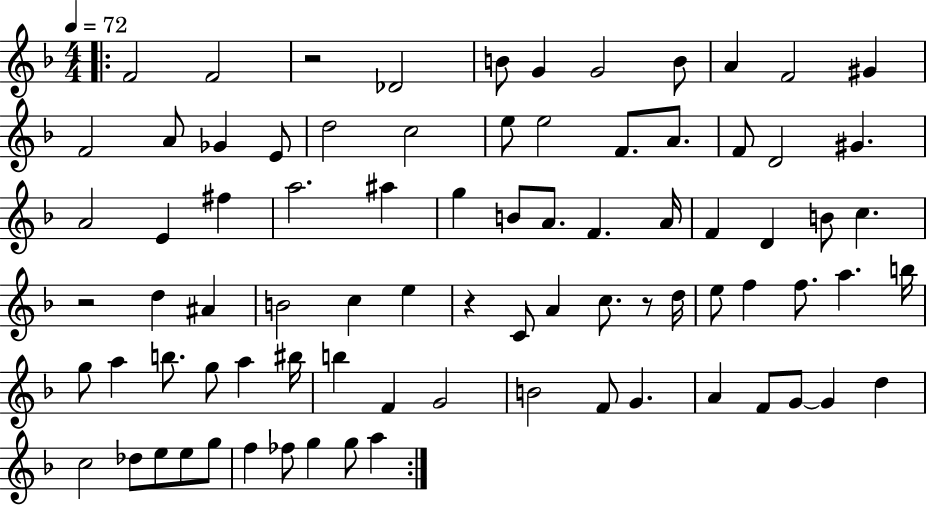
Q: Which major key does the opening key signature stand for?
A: F major